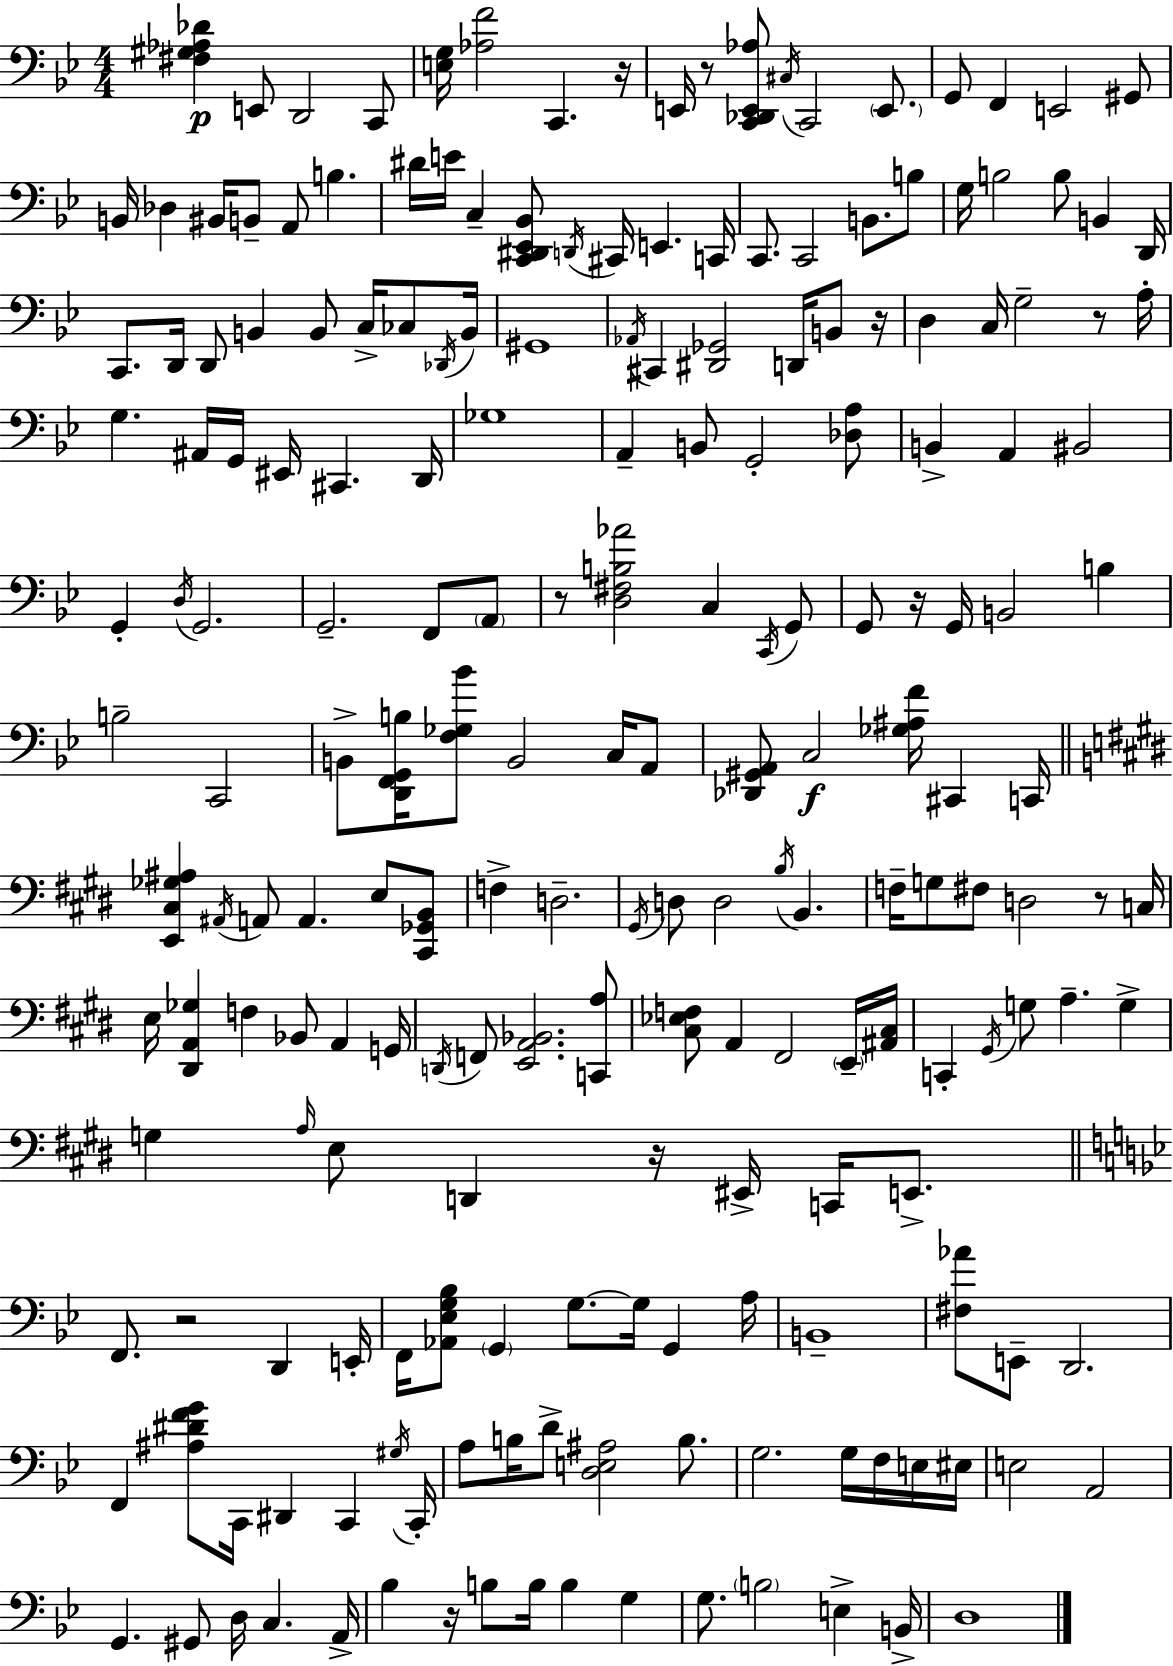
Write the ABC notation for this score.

X:1
T:
M:4/4
L:1/8
K:Gm clef=bass
!p![^F,^G,_A,_D]2 =E,, =D,,4 C,, | [=E,G,]/2 [_A,F]4 C,,3 z/2 | =E,,/2 z [C,,_D,,=E,,_A,] {/^C,/2} =C,,4 =E,,3/2 | G,, F,,2 =E,,4 ^G,, |
=B,,/2 _D,2 ^B,,/2 !tenuto!=B,, A,, =B,3 | ^D/2 =E/2 !tenuto!C,2 [C,,^D,,_E,,B,,] {/=D,,/2} ^C,,/2 =E,,3 =C,,/2 | C,,3/2 C,,4 =B,,3/2 =B, | G,/2 =B,4 =B, =B,,2 D,,/2 |
C,,3/2 D,,/2 D,, =B,,2 =B,, !accent!C,/2 _C, {/_D,,/2} =B,,/2 | ^G,,8 | {/_A,,/2} ^C,,2 [^D,,_G,,]4 =D,,/2 =B,, z/2 | D,2 C,/2 !tenuto!G,4 z .A,/2 |
G,3 ^A,,/2 G,,/2 ^E,,/2 ^C,,3 D,,/2 | _G,8 | !tenuto!A,,2 =B,, .G,,4 [_D,A,] | !accent!=B,,2 A,,2 ^B,,4 |
.G,,2 {/D,/2} G,,6 | !tenuto!G,,6 F,, A,, | z [D,^F,=B,_A]4 C,2 {/C,,/2} G,, | G,, z/2 G,,/2 =B,,4 =B,2 |
!tenuto!=B,4 C,,4 | !accent!=B,, [D,,F,,G,,=B,]/2 [F,_G,_B] =B,,4 C,/2 A,, | [_D,,^G,,A,,] !f!C,4 [_G,^A,F]/2 ^C,,2 =C,,/2 ||
K:E clef=bass
[E,,C,_G,^A,]2 {/^A,,/2} =A,, =A,,3 E, [C,,_G,,B,,] | !accent!=F,2 !tenuto!=D,6 | {/G,,/2} =D, =D,4 {/B,/2} B,,3 | !tenuto!=F,/2 =G, ^F, =D,4 z =C,/2 |
E,/2 [D,,A,,_G,]2 =F,2 _B,, A,,2 =G,,/2 | {/=D,,/2} =F,, [E,,A,,_B,,]6 [=C,,A,] | [C,_E,=F,] A,,2 ^F,,4 !tenuto!=E,,/2 [^A,,C,]/2 | .=C,,2 {/G,,/2} =G, !tenuto!A,3 !accent!=G,2 |
=G,2 {A,/2} E, =D,,2 z/2 !accent!^E,,/2 =C,,/2 !accent!=E,,3/2 ||
K:Gm clef=bass
F,,3/2 z4 D,,2 .=E,,/2 | F,,/2 [_A,,E,G,B,] G,,2 G,3/2- G,/2 G,,2 =A,/2 | !tenuto!=B,,8 | [^F,_A] !tenuto!=E,, D,,6 |
F,,2 [^A,^DFG] C,,/2 ^D,,2 C,,2 {/^G,/2} .C,,/2 | A, =B,/2 !accent!D [D,=E,^A,]4 =B,3/2 | G,6 G,/2 F,/2 =E,/2 ^E,/2 | =E,4 A,,4 |
G,,3 ^G,, D,/2 C,3 !accent!A,,/2 | B,2 z/2 =B, =B,/2 =B,2 G,2 | G,3/2 =B,4 !accent!=E,2 !accent!=B,,/2 | D,8 |]